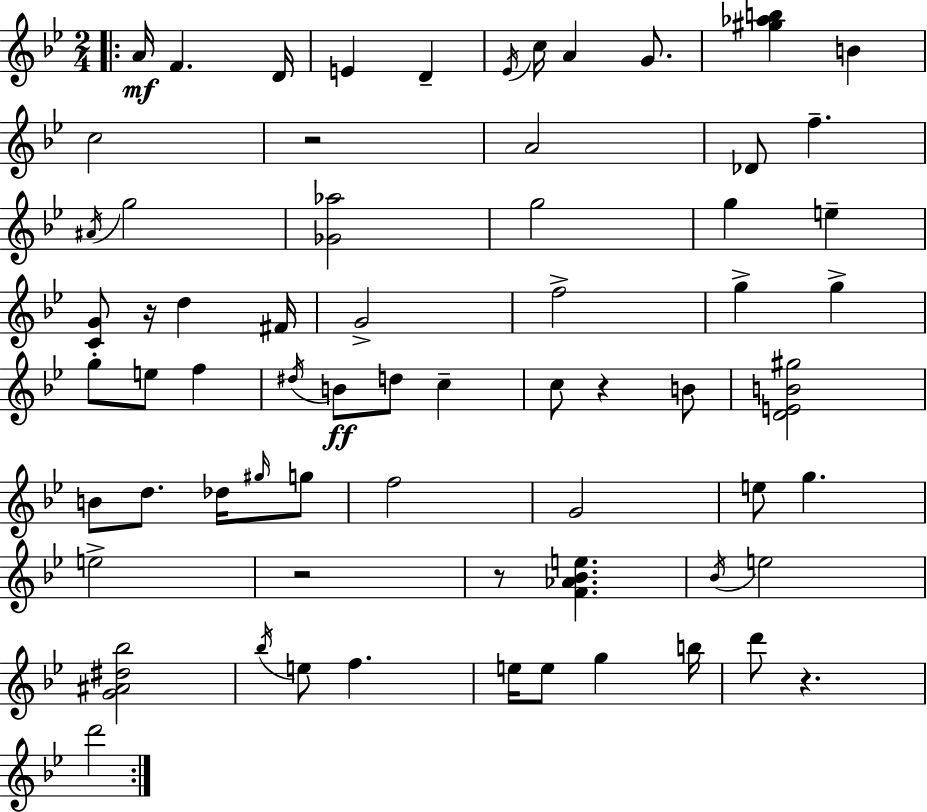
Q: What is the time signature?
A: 2/4